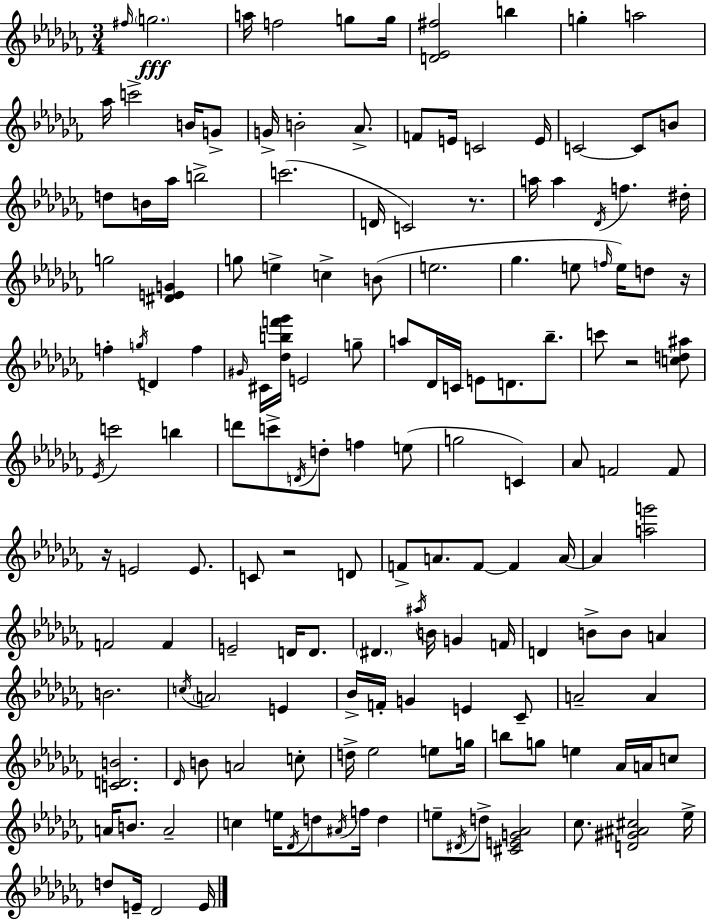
X:1
T:
M:3/4
L:1/8
K:Abm
{^f/2} !fff!=g6 | =a/2 =f4 =g =g/2 | [=DE^f]4 =b2 | .=g2 =a4 |
a/2 !accent!=c'4 =B/2 !accent!=G | !accent!=G/2 .=B4 !accent!A3/2 | =F =E/2 =C4 =E/2 | =C4- =C =B |
=d =B/2 a/2 !accent!=b4 | (=c'6 | =D/2 =C4) z3/2 | =a/2 =a2 {/D/2} =f3 .^d/2 |
=g4 [^D=E=G]2 | =g !accent!=e2 !accent!=c2 (=B | =e6 | g3 =e {=f/2} =e/2) =d z/2 |
.=f2 {/=g/2} =D2 =f2 | {^G/2} ^C/2 [d=b=f'_g']/2 =E4 !tenuto!=g | =a D/2 =C/2 =E =D3/2 !tenuto!b3/2 | =c' z4 [=c=d^a] |
{/E/2} =c'4 =b2 | =d' !accent!=c' {/=D/2} .=d =f2 (=e | =g4 =C2) | A =F4 =F |
z/2 =E4 =E3/2 | =C z4 =D | !accent!=F =A3/2 =F- =F2 =A/2- | =A2 [=a=g']4 |
=F4 =F2 | !tenuto!=E4 =D/2 =D3/2 | ^D3 {/^a/2} =B/2 =G2 =F/2 | =D2 !accent!=B =B =A2 |
=B6 | {/=c/2} =A4 =E2 | !accent!B/2 .=F/2 =G2 =E2 !tenuto!C | !tenuto!=A4 =A2 |
[=C=D=B]6 | {D/2} =B =A4 .=c | !accent!=d/2 e4 =e =g/2 | =b =g =e2 A/2 =A/2 =c |
=A/2 =B3/2 !tenuto!=A4 | =c2 =e/2 {/D/2} =d {/^A/2} =f/2 =d2 | !tenuto!=e {/^D/2} !accent!=d [^C=E=GA]4 | c3/2 [=D^G^A^c]4 !accent!e/2 |
=d !tenuto!=E/2 _D4 =E/2 |]